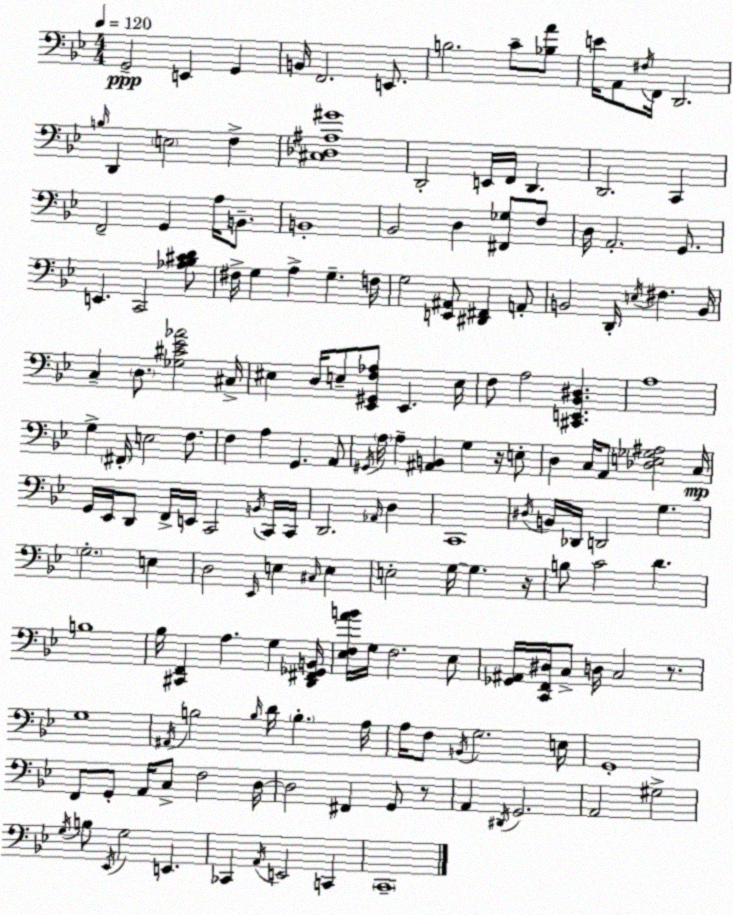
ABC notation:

X:1
T:
M:4/4
L:1/8
Q:1/4=120
K:Gm clef=bass
!ppp!!tenuto!G,,4 =E,,2 G,,2 | =B,,/2 F,,6 =E,,3/2 | =B,6 !tenuto!C [_B,A] | =E/2 A,, {/^F,/2} =F,,/2 D,,6 |
{=B,/2} D,,2 =E,4 !accent!F,2 | [^C,_D,^A,^G]8 | .D,,4 =E,,/2 F,,/2 D,,3 | D,,6 C,,2 |
!tenuto!F,,4 G,,2 A,/2 !tenuto!=B,,3/2 | .=B,,8 | B,,4 D,2 [^F,,_G,] =F, | D,/2 .A,,6 G,,3/2 |
=E,,3 C,,4 [_A,B,^CD] | !accent!^F,/2 G,2 !accent!A,2 !tenuto!G,3 =F,/2 | G,4 [=E,,^A,,] [^D,,^F,,]2 .=A,, | =B,,4 .D,,/2 {/=E,/2} ^F,3 =B,,/2 |
!tenuto!C,2 D,3/2 [_G,^CE_A]4 !accent!^C,/2 | ^E,2 D,/2 !tenuto!=E, [_E,,^G,,F,_A,] _E,,3 =E,/2 | F, A,4 [^C,,=E,,B,,^D,]3 | A,8 |
!accent!G,2 .^F,,/2 =E,4 =F,3/2 | F,2 A,2 G,,3 A,, | {/^G,,/2} A,/2 !tenuto!A,2 [^A,,=B,,]2 =G,2 z/2 .=E, | D,2 C,/2 A,, [_D,=E,_G,^A,]4 !mp!C,/2 |
G,,/2 E,,/2 D,, !accent!F,,/2 =E,,/2 C,,4 {/=B,,/2} C,,/2 C,,/2 | D,,6 {_A,,/2} D,2 | C,,8 | {/^D,/2} =B,,/2 _D,,/2 =D,,4 G,3 |
.G,6 =E,2 | D,4 {E,,/2} =E,2 {^C,/2} =E,2 | .=E,4 G,/2- G,3 z/2 | =B, C4 D3 |
=B,8 | B,/2 [^C,,F,,]2 A,3 G,2 [D,,^F,,_G,,=B,,]/2 | [E,F,A=B]/2 G,/2 F,6 E, | [_G,,^A,,]/2 [C,,F,,^D,]/2 !accent!C, =D,/2 C,4 z3/2 |
G,8 | {/^A,,/2} =B,4 {=B,/2} D/2 .=B,3 =A,/2 | A,/2 F, {/=B,,/2} G,6 =E,/2 | .G,,8 |
F,, .G,, A,,/2 !accent!C, F,4 D,/2- | D,4 ^F,,2 G,, z | A,,2 {/^D,,/2} G,,6 | A,,4 !accent!^G,4 |
{/G,/2} =B, {/E,,/2} G,4 =E,,3 | _C,,2 {/A,,/2} =E,,4 =C,,2 | !tenuto!C,,8 |]